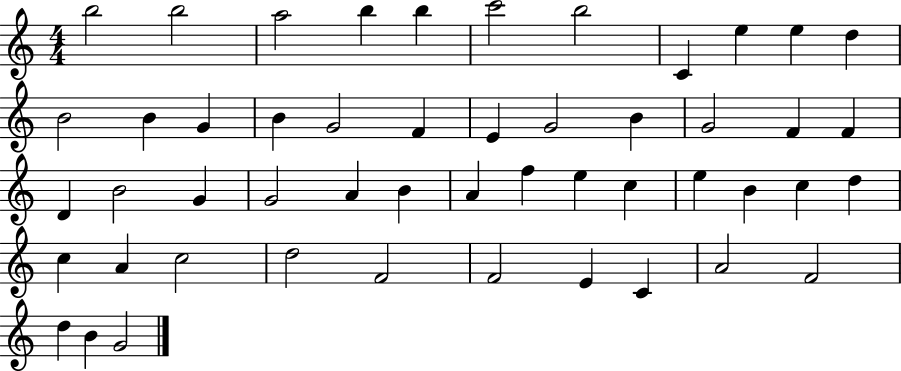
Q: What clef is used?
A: treble